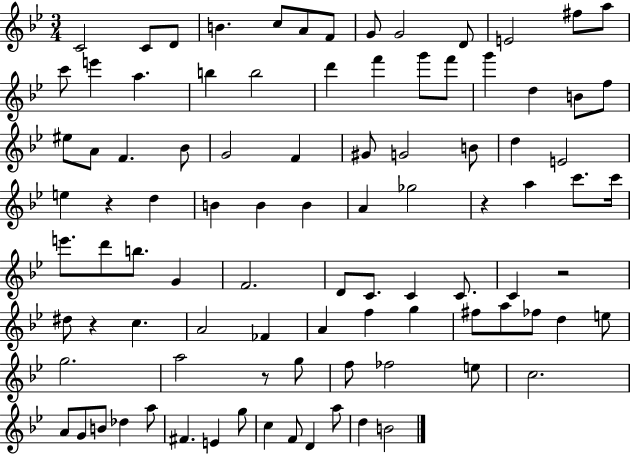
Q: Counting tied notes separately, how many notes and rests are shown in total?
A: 95